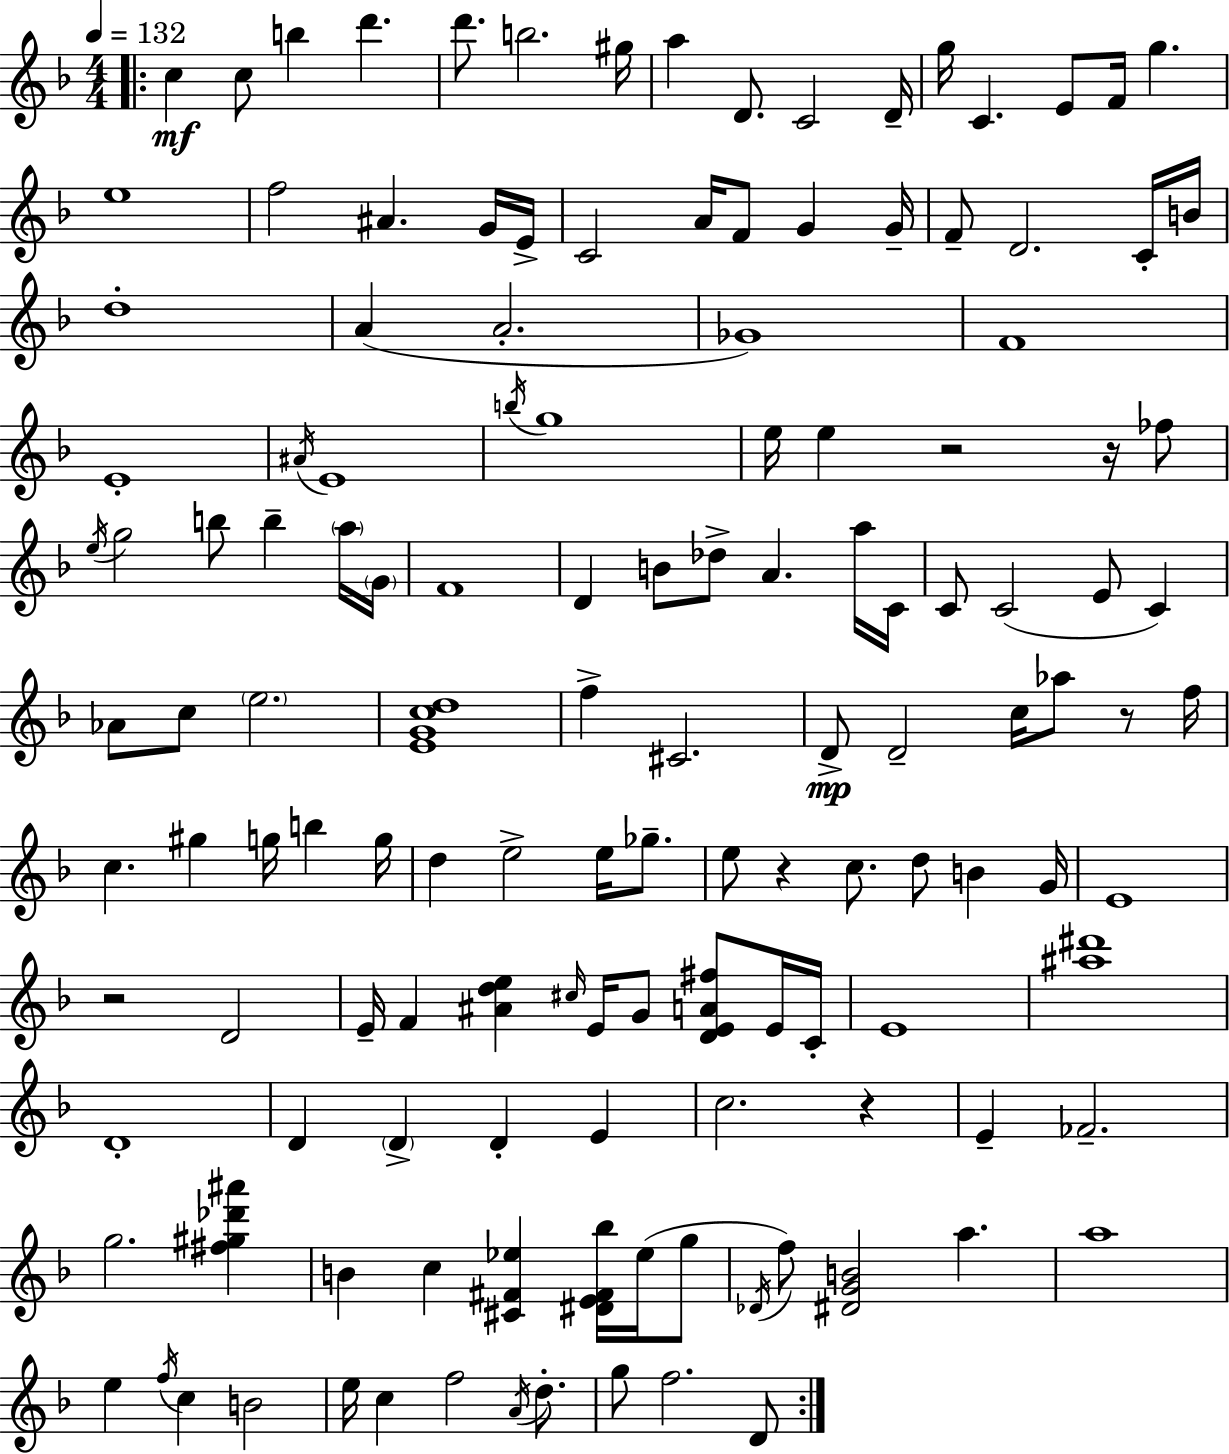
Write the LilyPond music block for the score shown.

{
  \clef treble
  \numericTimeSignature
  \time 4/4
  \key f \major
  \tempo 4 = 132
  \repeat volta 2 { \bar ".|:" c''4\mf c''8 b''4 d'''4. | d'''8. b''2. gis''16 | a''4 d'8. c'2 d'16-- | g''16 c'4. e'8 f'16 g''4. | \break e''1 | f''2 ais'4. g'16 e'16-> | c'2 a'16 f'8 g'4 g'16-- | f'8-- d'2. c'16-. b'16 | \break d''1-. | a'4( a'2.-. | ges'1) | f'1 | \break e'1-. | \acciaccatura { ais'16 } e'1 | \acciaccatura { b''16 } g''1 | e''16 e''4 r2 r16 fes''8 | \break \acciaccatura { e''16 } g''2 b''8 b''4-- \parenthesize a''16 \parenthesize g'16 | f'1 | d'4 b'8 des''8-> a'4. a''16 c'16 | c'8 c'2( e'8 c'4) | \break aes'8 c''8 \parenthesize e''2. | <e' g' c'' d''>1 | f''4-> cis'2. | d'8->\mp d'2-- c''16 aes''8 r8 f''16 | \break c''4. gis''4 g''16 b''4 g''16 | d''4 e''2-> e''16 ges''8.-- | e''8 r4 c''8. d''8 b'4 g'16 | e'1 | \break r2 d'2 | e'16-- f'4 <ais' d'' e''>4 \grace { cis''16 } e'16 g'8 <d' e' a' fis''>8 e'16 c'16-. | e'1 | <ais'' dis'''>1 | \break d'1-. | d'4 \parenthesize d'4-> d'4-. e'4 | c''2. r4 | e'4-- fes'2.-- | \break g''2. <fis'' gis'' des''' ais'''>4 | b'4 c''4 <cis' fis' ees''>4 <dis' e' fis' bes''>16 ees''16( g''8 | \acciaccatura { des'16 } f''8) <dis' g' b'>2 a''4. | a''1 | \break e''4 \acciaccatura { f''16 } c''4 b'2 | e''16 c''4 f''2 \acciaccatura { a'16 } d''8.-. | g''8 f''2. d'8 | }
}